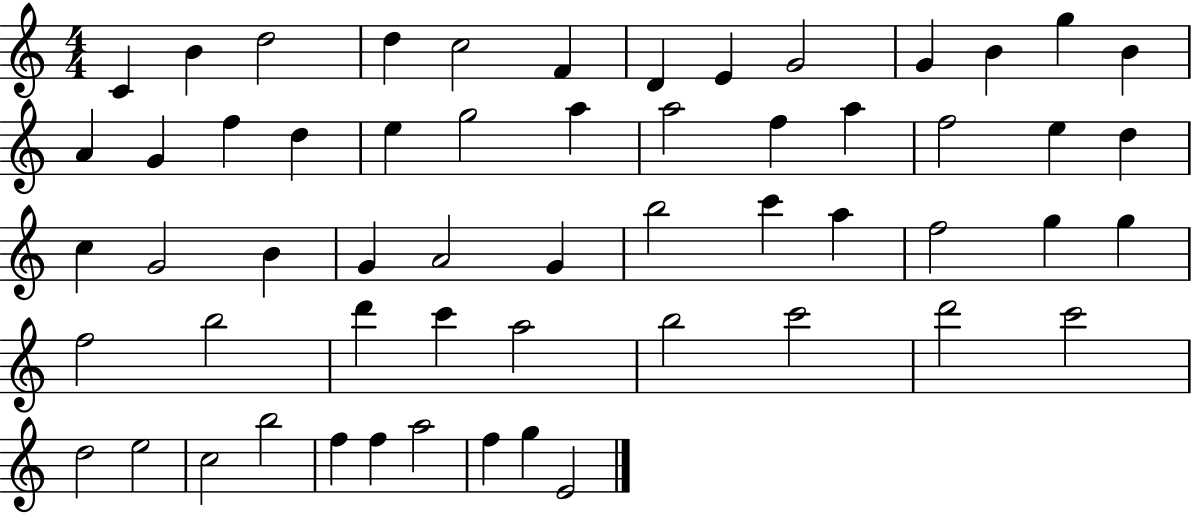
{
  \clef treble
  \numericTimeSignature
  \time 4/4
  \key c \major
  c'4 b'4 d''2 | d''4 c''2 f'4 | d'4 e'4 g'2 | g'4 b'4 g''4 b'4 | \break a'4 g'4 f''4 d''4 | e''4 g''2 a''4 | a''2 f''4 a''4 | f''2 e''4 d''4 | \break c''4 g'2 b'4 | g'4 a'2 g'4 | b''2 c'''4 a''4 | f''2 g''4 g''4 | \break f''2 b''2 | d'''4 c'''4 a''2 | b''2 c'''2 | d'''2 c'''2 | \break d''2 e''2 | c''2 b''2 | f''4 f''4 a''2 | f''4 g''4 e'2 | \break \bar "|."
}